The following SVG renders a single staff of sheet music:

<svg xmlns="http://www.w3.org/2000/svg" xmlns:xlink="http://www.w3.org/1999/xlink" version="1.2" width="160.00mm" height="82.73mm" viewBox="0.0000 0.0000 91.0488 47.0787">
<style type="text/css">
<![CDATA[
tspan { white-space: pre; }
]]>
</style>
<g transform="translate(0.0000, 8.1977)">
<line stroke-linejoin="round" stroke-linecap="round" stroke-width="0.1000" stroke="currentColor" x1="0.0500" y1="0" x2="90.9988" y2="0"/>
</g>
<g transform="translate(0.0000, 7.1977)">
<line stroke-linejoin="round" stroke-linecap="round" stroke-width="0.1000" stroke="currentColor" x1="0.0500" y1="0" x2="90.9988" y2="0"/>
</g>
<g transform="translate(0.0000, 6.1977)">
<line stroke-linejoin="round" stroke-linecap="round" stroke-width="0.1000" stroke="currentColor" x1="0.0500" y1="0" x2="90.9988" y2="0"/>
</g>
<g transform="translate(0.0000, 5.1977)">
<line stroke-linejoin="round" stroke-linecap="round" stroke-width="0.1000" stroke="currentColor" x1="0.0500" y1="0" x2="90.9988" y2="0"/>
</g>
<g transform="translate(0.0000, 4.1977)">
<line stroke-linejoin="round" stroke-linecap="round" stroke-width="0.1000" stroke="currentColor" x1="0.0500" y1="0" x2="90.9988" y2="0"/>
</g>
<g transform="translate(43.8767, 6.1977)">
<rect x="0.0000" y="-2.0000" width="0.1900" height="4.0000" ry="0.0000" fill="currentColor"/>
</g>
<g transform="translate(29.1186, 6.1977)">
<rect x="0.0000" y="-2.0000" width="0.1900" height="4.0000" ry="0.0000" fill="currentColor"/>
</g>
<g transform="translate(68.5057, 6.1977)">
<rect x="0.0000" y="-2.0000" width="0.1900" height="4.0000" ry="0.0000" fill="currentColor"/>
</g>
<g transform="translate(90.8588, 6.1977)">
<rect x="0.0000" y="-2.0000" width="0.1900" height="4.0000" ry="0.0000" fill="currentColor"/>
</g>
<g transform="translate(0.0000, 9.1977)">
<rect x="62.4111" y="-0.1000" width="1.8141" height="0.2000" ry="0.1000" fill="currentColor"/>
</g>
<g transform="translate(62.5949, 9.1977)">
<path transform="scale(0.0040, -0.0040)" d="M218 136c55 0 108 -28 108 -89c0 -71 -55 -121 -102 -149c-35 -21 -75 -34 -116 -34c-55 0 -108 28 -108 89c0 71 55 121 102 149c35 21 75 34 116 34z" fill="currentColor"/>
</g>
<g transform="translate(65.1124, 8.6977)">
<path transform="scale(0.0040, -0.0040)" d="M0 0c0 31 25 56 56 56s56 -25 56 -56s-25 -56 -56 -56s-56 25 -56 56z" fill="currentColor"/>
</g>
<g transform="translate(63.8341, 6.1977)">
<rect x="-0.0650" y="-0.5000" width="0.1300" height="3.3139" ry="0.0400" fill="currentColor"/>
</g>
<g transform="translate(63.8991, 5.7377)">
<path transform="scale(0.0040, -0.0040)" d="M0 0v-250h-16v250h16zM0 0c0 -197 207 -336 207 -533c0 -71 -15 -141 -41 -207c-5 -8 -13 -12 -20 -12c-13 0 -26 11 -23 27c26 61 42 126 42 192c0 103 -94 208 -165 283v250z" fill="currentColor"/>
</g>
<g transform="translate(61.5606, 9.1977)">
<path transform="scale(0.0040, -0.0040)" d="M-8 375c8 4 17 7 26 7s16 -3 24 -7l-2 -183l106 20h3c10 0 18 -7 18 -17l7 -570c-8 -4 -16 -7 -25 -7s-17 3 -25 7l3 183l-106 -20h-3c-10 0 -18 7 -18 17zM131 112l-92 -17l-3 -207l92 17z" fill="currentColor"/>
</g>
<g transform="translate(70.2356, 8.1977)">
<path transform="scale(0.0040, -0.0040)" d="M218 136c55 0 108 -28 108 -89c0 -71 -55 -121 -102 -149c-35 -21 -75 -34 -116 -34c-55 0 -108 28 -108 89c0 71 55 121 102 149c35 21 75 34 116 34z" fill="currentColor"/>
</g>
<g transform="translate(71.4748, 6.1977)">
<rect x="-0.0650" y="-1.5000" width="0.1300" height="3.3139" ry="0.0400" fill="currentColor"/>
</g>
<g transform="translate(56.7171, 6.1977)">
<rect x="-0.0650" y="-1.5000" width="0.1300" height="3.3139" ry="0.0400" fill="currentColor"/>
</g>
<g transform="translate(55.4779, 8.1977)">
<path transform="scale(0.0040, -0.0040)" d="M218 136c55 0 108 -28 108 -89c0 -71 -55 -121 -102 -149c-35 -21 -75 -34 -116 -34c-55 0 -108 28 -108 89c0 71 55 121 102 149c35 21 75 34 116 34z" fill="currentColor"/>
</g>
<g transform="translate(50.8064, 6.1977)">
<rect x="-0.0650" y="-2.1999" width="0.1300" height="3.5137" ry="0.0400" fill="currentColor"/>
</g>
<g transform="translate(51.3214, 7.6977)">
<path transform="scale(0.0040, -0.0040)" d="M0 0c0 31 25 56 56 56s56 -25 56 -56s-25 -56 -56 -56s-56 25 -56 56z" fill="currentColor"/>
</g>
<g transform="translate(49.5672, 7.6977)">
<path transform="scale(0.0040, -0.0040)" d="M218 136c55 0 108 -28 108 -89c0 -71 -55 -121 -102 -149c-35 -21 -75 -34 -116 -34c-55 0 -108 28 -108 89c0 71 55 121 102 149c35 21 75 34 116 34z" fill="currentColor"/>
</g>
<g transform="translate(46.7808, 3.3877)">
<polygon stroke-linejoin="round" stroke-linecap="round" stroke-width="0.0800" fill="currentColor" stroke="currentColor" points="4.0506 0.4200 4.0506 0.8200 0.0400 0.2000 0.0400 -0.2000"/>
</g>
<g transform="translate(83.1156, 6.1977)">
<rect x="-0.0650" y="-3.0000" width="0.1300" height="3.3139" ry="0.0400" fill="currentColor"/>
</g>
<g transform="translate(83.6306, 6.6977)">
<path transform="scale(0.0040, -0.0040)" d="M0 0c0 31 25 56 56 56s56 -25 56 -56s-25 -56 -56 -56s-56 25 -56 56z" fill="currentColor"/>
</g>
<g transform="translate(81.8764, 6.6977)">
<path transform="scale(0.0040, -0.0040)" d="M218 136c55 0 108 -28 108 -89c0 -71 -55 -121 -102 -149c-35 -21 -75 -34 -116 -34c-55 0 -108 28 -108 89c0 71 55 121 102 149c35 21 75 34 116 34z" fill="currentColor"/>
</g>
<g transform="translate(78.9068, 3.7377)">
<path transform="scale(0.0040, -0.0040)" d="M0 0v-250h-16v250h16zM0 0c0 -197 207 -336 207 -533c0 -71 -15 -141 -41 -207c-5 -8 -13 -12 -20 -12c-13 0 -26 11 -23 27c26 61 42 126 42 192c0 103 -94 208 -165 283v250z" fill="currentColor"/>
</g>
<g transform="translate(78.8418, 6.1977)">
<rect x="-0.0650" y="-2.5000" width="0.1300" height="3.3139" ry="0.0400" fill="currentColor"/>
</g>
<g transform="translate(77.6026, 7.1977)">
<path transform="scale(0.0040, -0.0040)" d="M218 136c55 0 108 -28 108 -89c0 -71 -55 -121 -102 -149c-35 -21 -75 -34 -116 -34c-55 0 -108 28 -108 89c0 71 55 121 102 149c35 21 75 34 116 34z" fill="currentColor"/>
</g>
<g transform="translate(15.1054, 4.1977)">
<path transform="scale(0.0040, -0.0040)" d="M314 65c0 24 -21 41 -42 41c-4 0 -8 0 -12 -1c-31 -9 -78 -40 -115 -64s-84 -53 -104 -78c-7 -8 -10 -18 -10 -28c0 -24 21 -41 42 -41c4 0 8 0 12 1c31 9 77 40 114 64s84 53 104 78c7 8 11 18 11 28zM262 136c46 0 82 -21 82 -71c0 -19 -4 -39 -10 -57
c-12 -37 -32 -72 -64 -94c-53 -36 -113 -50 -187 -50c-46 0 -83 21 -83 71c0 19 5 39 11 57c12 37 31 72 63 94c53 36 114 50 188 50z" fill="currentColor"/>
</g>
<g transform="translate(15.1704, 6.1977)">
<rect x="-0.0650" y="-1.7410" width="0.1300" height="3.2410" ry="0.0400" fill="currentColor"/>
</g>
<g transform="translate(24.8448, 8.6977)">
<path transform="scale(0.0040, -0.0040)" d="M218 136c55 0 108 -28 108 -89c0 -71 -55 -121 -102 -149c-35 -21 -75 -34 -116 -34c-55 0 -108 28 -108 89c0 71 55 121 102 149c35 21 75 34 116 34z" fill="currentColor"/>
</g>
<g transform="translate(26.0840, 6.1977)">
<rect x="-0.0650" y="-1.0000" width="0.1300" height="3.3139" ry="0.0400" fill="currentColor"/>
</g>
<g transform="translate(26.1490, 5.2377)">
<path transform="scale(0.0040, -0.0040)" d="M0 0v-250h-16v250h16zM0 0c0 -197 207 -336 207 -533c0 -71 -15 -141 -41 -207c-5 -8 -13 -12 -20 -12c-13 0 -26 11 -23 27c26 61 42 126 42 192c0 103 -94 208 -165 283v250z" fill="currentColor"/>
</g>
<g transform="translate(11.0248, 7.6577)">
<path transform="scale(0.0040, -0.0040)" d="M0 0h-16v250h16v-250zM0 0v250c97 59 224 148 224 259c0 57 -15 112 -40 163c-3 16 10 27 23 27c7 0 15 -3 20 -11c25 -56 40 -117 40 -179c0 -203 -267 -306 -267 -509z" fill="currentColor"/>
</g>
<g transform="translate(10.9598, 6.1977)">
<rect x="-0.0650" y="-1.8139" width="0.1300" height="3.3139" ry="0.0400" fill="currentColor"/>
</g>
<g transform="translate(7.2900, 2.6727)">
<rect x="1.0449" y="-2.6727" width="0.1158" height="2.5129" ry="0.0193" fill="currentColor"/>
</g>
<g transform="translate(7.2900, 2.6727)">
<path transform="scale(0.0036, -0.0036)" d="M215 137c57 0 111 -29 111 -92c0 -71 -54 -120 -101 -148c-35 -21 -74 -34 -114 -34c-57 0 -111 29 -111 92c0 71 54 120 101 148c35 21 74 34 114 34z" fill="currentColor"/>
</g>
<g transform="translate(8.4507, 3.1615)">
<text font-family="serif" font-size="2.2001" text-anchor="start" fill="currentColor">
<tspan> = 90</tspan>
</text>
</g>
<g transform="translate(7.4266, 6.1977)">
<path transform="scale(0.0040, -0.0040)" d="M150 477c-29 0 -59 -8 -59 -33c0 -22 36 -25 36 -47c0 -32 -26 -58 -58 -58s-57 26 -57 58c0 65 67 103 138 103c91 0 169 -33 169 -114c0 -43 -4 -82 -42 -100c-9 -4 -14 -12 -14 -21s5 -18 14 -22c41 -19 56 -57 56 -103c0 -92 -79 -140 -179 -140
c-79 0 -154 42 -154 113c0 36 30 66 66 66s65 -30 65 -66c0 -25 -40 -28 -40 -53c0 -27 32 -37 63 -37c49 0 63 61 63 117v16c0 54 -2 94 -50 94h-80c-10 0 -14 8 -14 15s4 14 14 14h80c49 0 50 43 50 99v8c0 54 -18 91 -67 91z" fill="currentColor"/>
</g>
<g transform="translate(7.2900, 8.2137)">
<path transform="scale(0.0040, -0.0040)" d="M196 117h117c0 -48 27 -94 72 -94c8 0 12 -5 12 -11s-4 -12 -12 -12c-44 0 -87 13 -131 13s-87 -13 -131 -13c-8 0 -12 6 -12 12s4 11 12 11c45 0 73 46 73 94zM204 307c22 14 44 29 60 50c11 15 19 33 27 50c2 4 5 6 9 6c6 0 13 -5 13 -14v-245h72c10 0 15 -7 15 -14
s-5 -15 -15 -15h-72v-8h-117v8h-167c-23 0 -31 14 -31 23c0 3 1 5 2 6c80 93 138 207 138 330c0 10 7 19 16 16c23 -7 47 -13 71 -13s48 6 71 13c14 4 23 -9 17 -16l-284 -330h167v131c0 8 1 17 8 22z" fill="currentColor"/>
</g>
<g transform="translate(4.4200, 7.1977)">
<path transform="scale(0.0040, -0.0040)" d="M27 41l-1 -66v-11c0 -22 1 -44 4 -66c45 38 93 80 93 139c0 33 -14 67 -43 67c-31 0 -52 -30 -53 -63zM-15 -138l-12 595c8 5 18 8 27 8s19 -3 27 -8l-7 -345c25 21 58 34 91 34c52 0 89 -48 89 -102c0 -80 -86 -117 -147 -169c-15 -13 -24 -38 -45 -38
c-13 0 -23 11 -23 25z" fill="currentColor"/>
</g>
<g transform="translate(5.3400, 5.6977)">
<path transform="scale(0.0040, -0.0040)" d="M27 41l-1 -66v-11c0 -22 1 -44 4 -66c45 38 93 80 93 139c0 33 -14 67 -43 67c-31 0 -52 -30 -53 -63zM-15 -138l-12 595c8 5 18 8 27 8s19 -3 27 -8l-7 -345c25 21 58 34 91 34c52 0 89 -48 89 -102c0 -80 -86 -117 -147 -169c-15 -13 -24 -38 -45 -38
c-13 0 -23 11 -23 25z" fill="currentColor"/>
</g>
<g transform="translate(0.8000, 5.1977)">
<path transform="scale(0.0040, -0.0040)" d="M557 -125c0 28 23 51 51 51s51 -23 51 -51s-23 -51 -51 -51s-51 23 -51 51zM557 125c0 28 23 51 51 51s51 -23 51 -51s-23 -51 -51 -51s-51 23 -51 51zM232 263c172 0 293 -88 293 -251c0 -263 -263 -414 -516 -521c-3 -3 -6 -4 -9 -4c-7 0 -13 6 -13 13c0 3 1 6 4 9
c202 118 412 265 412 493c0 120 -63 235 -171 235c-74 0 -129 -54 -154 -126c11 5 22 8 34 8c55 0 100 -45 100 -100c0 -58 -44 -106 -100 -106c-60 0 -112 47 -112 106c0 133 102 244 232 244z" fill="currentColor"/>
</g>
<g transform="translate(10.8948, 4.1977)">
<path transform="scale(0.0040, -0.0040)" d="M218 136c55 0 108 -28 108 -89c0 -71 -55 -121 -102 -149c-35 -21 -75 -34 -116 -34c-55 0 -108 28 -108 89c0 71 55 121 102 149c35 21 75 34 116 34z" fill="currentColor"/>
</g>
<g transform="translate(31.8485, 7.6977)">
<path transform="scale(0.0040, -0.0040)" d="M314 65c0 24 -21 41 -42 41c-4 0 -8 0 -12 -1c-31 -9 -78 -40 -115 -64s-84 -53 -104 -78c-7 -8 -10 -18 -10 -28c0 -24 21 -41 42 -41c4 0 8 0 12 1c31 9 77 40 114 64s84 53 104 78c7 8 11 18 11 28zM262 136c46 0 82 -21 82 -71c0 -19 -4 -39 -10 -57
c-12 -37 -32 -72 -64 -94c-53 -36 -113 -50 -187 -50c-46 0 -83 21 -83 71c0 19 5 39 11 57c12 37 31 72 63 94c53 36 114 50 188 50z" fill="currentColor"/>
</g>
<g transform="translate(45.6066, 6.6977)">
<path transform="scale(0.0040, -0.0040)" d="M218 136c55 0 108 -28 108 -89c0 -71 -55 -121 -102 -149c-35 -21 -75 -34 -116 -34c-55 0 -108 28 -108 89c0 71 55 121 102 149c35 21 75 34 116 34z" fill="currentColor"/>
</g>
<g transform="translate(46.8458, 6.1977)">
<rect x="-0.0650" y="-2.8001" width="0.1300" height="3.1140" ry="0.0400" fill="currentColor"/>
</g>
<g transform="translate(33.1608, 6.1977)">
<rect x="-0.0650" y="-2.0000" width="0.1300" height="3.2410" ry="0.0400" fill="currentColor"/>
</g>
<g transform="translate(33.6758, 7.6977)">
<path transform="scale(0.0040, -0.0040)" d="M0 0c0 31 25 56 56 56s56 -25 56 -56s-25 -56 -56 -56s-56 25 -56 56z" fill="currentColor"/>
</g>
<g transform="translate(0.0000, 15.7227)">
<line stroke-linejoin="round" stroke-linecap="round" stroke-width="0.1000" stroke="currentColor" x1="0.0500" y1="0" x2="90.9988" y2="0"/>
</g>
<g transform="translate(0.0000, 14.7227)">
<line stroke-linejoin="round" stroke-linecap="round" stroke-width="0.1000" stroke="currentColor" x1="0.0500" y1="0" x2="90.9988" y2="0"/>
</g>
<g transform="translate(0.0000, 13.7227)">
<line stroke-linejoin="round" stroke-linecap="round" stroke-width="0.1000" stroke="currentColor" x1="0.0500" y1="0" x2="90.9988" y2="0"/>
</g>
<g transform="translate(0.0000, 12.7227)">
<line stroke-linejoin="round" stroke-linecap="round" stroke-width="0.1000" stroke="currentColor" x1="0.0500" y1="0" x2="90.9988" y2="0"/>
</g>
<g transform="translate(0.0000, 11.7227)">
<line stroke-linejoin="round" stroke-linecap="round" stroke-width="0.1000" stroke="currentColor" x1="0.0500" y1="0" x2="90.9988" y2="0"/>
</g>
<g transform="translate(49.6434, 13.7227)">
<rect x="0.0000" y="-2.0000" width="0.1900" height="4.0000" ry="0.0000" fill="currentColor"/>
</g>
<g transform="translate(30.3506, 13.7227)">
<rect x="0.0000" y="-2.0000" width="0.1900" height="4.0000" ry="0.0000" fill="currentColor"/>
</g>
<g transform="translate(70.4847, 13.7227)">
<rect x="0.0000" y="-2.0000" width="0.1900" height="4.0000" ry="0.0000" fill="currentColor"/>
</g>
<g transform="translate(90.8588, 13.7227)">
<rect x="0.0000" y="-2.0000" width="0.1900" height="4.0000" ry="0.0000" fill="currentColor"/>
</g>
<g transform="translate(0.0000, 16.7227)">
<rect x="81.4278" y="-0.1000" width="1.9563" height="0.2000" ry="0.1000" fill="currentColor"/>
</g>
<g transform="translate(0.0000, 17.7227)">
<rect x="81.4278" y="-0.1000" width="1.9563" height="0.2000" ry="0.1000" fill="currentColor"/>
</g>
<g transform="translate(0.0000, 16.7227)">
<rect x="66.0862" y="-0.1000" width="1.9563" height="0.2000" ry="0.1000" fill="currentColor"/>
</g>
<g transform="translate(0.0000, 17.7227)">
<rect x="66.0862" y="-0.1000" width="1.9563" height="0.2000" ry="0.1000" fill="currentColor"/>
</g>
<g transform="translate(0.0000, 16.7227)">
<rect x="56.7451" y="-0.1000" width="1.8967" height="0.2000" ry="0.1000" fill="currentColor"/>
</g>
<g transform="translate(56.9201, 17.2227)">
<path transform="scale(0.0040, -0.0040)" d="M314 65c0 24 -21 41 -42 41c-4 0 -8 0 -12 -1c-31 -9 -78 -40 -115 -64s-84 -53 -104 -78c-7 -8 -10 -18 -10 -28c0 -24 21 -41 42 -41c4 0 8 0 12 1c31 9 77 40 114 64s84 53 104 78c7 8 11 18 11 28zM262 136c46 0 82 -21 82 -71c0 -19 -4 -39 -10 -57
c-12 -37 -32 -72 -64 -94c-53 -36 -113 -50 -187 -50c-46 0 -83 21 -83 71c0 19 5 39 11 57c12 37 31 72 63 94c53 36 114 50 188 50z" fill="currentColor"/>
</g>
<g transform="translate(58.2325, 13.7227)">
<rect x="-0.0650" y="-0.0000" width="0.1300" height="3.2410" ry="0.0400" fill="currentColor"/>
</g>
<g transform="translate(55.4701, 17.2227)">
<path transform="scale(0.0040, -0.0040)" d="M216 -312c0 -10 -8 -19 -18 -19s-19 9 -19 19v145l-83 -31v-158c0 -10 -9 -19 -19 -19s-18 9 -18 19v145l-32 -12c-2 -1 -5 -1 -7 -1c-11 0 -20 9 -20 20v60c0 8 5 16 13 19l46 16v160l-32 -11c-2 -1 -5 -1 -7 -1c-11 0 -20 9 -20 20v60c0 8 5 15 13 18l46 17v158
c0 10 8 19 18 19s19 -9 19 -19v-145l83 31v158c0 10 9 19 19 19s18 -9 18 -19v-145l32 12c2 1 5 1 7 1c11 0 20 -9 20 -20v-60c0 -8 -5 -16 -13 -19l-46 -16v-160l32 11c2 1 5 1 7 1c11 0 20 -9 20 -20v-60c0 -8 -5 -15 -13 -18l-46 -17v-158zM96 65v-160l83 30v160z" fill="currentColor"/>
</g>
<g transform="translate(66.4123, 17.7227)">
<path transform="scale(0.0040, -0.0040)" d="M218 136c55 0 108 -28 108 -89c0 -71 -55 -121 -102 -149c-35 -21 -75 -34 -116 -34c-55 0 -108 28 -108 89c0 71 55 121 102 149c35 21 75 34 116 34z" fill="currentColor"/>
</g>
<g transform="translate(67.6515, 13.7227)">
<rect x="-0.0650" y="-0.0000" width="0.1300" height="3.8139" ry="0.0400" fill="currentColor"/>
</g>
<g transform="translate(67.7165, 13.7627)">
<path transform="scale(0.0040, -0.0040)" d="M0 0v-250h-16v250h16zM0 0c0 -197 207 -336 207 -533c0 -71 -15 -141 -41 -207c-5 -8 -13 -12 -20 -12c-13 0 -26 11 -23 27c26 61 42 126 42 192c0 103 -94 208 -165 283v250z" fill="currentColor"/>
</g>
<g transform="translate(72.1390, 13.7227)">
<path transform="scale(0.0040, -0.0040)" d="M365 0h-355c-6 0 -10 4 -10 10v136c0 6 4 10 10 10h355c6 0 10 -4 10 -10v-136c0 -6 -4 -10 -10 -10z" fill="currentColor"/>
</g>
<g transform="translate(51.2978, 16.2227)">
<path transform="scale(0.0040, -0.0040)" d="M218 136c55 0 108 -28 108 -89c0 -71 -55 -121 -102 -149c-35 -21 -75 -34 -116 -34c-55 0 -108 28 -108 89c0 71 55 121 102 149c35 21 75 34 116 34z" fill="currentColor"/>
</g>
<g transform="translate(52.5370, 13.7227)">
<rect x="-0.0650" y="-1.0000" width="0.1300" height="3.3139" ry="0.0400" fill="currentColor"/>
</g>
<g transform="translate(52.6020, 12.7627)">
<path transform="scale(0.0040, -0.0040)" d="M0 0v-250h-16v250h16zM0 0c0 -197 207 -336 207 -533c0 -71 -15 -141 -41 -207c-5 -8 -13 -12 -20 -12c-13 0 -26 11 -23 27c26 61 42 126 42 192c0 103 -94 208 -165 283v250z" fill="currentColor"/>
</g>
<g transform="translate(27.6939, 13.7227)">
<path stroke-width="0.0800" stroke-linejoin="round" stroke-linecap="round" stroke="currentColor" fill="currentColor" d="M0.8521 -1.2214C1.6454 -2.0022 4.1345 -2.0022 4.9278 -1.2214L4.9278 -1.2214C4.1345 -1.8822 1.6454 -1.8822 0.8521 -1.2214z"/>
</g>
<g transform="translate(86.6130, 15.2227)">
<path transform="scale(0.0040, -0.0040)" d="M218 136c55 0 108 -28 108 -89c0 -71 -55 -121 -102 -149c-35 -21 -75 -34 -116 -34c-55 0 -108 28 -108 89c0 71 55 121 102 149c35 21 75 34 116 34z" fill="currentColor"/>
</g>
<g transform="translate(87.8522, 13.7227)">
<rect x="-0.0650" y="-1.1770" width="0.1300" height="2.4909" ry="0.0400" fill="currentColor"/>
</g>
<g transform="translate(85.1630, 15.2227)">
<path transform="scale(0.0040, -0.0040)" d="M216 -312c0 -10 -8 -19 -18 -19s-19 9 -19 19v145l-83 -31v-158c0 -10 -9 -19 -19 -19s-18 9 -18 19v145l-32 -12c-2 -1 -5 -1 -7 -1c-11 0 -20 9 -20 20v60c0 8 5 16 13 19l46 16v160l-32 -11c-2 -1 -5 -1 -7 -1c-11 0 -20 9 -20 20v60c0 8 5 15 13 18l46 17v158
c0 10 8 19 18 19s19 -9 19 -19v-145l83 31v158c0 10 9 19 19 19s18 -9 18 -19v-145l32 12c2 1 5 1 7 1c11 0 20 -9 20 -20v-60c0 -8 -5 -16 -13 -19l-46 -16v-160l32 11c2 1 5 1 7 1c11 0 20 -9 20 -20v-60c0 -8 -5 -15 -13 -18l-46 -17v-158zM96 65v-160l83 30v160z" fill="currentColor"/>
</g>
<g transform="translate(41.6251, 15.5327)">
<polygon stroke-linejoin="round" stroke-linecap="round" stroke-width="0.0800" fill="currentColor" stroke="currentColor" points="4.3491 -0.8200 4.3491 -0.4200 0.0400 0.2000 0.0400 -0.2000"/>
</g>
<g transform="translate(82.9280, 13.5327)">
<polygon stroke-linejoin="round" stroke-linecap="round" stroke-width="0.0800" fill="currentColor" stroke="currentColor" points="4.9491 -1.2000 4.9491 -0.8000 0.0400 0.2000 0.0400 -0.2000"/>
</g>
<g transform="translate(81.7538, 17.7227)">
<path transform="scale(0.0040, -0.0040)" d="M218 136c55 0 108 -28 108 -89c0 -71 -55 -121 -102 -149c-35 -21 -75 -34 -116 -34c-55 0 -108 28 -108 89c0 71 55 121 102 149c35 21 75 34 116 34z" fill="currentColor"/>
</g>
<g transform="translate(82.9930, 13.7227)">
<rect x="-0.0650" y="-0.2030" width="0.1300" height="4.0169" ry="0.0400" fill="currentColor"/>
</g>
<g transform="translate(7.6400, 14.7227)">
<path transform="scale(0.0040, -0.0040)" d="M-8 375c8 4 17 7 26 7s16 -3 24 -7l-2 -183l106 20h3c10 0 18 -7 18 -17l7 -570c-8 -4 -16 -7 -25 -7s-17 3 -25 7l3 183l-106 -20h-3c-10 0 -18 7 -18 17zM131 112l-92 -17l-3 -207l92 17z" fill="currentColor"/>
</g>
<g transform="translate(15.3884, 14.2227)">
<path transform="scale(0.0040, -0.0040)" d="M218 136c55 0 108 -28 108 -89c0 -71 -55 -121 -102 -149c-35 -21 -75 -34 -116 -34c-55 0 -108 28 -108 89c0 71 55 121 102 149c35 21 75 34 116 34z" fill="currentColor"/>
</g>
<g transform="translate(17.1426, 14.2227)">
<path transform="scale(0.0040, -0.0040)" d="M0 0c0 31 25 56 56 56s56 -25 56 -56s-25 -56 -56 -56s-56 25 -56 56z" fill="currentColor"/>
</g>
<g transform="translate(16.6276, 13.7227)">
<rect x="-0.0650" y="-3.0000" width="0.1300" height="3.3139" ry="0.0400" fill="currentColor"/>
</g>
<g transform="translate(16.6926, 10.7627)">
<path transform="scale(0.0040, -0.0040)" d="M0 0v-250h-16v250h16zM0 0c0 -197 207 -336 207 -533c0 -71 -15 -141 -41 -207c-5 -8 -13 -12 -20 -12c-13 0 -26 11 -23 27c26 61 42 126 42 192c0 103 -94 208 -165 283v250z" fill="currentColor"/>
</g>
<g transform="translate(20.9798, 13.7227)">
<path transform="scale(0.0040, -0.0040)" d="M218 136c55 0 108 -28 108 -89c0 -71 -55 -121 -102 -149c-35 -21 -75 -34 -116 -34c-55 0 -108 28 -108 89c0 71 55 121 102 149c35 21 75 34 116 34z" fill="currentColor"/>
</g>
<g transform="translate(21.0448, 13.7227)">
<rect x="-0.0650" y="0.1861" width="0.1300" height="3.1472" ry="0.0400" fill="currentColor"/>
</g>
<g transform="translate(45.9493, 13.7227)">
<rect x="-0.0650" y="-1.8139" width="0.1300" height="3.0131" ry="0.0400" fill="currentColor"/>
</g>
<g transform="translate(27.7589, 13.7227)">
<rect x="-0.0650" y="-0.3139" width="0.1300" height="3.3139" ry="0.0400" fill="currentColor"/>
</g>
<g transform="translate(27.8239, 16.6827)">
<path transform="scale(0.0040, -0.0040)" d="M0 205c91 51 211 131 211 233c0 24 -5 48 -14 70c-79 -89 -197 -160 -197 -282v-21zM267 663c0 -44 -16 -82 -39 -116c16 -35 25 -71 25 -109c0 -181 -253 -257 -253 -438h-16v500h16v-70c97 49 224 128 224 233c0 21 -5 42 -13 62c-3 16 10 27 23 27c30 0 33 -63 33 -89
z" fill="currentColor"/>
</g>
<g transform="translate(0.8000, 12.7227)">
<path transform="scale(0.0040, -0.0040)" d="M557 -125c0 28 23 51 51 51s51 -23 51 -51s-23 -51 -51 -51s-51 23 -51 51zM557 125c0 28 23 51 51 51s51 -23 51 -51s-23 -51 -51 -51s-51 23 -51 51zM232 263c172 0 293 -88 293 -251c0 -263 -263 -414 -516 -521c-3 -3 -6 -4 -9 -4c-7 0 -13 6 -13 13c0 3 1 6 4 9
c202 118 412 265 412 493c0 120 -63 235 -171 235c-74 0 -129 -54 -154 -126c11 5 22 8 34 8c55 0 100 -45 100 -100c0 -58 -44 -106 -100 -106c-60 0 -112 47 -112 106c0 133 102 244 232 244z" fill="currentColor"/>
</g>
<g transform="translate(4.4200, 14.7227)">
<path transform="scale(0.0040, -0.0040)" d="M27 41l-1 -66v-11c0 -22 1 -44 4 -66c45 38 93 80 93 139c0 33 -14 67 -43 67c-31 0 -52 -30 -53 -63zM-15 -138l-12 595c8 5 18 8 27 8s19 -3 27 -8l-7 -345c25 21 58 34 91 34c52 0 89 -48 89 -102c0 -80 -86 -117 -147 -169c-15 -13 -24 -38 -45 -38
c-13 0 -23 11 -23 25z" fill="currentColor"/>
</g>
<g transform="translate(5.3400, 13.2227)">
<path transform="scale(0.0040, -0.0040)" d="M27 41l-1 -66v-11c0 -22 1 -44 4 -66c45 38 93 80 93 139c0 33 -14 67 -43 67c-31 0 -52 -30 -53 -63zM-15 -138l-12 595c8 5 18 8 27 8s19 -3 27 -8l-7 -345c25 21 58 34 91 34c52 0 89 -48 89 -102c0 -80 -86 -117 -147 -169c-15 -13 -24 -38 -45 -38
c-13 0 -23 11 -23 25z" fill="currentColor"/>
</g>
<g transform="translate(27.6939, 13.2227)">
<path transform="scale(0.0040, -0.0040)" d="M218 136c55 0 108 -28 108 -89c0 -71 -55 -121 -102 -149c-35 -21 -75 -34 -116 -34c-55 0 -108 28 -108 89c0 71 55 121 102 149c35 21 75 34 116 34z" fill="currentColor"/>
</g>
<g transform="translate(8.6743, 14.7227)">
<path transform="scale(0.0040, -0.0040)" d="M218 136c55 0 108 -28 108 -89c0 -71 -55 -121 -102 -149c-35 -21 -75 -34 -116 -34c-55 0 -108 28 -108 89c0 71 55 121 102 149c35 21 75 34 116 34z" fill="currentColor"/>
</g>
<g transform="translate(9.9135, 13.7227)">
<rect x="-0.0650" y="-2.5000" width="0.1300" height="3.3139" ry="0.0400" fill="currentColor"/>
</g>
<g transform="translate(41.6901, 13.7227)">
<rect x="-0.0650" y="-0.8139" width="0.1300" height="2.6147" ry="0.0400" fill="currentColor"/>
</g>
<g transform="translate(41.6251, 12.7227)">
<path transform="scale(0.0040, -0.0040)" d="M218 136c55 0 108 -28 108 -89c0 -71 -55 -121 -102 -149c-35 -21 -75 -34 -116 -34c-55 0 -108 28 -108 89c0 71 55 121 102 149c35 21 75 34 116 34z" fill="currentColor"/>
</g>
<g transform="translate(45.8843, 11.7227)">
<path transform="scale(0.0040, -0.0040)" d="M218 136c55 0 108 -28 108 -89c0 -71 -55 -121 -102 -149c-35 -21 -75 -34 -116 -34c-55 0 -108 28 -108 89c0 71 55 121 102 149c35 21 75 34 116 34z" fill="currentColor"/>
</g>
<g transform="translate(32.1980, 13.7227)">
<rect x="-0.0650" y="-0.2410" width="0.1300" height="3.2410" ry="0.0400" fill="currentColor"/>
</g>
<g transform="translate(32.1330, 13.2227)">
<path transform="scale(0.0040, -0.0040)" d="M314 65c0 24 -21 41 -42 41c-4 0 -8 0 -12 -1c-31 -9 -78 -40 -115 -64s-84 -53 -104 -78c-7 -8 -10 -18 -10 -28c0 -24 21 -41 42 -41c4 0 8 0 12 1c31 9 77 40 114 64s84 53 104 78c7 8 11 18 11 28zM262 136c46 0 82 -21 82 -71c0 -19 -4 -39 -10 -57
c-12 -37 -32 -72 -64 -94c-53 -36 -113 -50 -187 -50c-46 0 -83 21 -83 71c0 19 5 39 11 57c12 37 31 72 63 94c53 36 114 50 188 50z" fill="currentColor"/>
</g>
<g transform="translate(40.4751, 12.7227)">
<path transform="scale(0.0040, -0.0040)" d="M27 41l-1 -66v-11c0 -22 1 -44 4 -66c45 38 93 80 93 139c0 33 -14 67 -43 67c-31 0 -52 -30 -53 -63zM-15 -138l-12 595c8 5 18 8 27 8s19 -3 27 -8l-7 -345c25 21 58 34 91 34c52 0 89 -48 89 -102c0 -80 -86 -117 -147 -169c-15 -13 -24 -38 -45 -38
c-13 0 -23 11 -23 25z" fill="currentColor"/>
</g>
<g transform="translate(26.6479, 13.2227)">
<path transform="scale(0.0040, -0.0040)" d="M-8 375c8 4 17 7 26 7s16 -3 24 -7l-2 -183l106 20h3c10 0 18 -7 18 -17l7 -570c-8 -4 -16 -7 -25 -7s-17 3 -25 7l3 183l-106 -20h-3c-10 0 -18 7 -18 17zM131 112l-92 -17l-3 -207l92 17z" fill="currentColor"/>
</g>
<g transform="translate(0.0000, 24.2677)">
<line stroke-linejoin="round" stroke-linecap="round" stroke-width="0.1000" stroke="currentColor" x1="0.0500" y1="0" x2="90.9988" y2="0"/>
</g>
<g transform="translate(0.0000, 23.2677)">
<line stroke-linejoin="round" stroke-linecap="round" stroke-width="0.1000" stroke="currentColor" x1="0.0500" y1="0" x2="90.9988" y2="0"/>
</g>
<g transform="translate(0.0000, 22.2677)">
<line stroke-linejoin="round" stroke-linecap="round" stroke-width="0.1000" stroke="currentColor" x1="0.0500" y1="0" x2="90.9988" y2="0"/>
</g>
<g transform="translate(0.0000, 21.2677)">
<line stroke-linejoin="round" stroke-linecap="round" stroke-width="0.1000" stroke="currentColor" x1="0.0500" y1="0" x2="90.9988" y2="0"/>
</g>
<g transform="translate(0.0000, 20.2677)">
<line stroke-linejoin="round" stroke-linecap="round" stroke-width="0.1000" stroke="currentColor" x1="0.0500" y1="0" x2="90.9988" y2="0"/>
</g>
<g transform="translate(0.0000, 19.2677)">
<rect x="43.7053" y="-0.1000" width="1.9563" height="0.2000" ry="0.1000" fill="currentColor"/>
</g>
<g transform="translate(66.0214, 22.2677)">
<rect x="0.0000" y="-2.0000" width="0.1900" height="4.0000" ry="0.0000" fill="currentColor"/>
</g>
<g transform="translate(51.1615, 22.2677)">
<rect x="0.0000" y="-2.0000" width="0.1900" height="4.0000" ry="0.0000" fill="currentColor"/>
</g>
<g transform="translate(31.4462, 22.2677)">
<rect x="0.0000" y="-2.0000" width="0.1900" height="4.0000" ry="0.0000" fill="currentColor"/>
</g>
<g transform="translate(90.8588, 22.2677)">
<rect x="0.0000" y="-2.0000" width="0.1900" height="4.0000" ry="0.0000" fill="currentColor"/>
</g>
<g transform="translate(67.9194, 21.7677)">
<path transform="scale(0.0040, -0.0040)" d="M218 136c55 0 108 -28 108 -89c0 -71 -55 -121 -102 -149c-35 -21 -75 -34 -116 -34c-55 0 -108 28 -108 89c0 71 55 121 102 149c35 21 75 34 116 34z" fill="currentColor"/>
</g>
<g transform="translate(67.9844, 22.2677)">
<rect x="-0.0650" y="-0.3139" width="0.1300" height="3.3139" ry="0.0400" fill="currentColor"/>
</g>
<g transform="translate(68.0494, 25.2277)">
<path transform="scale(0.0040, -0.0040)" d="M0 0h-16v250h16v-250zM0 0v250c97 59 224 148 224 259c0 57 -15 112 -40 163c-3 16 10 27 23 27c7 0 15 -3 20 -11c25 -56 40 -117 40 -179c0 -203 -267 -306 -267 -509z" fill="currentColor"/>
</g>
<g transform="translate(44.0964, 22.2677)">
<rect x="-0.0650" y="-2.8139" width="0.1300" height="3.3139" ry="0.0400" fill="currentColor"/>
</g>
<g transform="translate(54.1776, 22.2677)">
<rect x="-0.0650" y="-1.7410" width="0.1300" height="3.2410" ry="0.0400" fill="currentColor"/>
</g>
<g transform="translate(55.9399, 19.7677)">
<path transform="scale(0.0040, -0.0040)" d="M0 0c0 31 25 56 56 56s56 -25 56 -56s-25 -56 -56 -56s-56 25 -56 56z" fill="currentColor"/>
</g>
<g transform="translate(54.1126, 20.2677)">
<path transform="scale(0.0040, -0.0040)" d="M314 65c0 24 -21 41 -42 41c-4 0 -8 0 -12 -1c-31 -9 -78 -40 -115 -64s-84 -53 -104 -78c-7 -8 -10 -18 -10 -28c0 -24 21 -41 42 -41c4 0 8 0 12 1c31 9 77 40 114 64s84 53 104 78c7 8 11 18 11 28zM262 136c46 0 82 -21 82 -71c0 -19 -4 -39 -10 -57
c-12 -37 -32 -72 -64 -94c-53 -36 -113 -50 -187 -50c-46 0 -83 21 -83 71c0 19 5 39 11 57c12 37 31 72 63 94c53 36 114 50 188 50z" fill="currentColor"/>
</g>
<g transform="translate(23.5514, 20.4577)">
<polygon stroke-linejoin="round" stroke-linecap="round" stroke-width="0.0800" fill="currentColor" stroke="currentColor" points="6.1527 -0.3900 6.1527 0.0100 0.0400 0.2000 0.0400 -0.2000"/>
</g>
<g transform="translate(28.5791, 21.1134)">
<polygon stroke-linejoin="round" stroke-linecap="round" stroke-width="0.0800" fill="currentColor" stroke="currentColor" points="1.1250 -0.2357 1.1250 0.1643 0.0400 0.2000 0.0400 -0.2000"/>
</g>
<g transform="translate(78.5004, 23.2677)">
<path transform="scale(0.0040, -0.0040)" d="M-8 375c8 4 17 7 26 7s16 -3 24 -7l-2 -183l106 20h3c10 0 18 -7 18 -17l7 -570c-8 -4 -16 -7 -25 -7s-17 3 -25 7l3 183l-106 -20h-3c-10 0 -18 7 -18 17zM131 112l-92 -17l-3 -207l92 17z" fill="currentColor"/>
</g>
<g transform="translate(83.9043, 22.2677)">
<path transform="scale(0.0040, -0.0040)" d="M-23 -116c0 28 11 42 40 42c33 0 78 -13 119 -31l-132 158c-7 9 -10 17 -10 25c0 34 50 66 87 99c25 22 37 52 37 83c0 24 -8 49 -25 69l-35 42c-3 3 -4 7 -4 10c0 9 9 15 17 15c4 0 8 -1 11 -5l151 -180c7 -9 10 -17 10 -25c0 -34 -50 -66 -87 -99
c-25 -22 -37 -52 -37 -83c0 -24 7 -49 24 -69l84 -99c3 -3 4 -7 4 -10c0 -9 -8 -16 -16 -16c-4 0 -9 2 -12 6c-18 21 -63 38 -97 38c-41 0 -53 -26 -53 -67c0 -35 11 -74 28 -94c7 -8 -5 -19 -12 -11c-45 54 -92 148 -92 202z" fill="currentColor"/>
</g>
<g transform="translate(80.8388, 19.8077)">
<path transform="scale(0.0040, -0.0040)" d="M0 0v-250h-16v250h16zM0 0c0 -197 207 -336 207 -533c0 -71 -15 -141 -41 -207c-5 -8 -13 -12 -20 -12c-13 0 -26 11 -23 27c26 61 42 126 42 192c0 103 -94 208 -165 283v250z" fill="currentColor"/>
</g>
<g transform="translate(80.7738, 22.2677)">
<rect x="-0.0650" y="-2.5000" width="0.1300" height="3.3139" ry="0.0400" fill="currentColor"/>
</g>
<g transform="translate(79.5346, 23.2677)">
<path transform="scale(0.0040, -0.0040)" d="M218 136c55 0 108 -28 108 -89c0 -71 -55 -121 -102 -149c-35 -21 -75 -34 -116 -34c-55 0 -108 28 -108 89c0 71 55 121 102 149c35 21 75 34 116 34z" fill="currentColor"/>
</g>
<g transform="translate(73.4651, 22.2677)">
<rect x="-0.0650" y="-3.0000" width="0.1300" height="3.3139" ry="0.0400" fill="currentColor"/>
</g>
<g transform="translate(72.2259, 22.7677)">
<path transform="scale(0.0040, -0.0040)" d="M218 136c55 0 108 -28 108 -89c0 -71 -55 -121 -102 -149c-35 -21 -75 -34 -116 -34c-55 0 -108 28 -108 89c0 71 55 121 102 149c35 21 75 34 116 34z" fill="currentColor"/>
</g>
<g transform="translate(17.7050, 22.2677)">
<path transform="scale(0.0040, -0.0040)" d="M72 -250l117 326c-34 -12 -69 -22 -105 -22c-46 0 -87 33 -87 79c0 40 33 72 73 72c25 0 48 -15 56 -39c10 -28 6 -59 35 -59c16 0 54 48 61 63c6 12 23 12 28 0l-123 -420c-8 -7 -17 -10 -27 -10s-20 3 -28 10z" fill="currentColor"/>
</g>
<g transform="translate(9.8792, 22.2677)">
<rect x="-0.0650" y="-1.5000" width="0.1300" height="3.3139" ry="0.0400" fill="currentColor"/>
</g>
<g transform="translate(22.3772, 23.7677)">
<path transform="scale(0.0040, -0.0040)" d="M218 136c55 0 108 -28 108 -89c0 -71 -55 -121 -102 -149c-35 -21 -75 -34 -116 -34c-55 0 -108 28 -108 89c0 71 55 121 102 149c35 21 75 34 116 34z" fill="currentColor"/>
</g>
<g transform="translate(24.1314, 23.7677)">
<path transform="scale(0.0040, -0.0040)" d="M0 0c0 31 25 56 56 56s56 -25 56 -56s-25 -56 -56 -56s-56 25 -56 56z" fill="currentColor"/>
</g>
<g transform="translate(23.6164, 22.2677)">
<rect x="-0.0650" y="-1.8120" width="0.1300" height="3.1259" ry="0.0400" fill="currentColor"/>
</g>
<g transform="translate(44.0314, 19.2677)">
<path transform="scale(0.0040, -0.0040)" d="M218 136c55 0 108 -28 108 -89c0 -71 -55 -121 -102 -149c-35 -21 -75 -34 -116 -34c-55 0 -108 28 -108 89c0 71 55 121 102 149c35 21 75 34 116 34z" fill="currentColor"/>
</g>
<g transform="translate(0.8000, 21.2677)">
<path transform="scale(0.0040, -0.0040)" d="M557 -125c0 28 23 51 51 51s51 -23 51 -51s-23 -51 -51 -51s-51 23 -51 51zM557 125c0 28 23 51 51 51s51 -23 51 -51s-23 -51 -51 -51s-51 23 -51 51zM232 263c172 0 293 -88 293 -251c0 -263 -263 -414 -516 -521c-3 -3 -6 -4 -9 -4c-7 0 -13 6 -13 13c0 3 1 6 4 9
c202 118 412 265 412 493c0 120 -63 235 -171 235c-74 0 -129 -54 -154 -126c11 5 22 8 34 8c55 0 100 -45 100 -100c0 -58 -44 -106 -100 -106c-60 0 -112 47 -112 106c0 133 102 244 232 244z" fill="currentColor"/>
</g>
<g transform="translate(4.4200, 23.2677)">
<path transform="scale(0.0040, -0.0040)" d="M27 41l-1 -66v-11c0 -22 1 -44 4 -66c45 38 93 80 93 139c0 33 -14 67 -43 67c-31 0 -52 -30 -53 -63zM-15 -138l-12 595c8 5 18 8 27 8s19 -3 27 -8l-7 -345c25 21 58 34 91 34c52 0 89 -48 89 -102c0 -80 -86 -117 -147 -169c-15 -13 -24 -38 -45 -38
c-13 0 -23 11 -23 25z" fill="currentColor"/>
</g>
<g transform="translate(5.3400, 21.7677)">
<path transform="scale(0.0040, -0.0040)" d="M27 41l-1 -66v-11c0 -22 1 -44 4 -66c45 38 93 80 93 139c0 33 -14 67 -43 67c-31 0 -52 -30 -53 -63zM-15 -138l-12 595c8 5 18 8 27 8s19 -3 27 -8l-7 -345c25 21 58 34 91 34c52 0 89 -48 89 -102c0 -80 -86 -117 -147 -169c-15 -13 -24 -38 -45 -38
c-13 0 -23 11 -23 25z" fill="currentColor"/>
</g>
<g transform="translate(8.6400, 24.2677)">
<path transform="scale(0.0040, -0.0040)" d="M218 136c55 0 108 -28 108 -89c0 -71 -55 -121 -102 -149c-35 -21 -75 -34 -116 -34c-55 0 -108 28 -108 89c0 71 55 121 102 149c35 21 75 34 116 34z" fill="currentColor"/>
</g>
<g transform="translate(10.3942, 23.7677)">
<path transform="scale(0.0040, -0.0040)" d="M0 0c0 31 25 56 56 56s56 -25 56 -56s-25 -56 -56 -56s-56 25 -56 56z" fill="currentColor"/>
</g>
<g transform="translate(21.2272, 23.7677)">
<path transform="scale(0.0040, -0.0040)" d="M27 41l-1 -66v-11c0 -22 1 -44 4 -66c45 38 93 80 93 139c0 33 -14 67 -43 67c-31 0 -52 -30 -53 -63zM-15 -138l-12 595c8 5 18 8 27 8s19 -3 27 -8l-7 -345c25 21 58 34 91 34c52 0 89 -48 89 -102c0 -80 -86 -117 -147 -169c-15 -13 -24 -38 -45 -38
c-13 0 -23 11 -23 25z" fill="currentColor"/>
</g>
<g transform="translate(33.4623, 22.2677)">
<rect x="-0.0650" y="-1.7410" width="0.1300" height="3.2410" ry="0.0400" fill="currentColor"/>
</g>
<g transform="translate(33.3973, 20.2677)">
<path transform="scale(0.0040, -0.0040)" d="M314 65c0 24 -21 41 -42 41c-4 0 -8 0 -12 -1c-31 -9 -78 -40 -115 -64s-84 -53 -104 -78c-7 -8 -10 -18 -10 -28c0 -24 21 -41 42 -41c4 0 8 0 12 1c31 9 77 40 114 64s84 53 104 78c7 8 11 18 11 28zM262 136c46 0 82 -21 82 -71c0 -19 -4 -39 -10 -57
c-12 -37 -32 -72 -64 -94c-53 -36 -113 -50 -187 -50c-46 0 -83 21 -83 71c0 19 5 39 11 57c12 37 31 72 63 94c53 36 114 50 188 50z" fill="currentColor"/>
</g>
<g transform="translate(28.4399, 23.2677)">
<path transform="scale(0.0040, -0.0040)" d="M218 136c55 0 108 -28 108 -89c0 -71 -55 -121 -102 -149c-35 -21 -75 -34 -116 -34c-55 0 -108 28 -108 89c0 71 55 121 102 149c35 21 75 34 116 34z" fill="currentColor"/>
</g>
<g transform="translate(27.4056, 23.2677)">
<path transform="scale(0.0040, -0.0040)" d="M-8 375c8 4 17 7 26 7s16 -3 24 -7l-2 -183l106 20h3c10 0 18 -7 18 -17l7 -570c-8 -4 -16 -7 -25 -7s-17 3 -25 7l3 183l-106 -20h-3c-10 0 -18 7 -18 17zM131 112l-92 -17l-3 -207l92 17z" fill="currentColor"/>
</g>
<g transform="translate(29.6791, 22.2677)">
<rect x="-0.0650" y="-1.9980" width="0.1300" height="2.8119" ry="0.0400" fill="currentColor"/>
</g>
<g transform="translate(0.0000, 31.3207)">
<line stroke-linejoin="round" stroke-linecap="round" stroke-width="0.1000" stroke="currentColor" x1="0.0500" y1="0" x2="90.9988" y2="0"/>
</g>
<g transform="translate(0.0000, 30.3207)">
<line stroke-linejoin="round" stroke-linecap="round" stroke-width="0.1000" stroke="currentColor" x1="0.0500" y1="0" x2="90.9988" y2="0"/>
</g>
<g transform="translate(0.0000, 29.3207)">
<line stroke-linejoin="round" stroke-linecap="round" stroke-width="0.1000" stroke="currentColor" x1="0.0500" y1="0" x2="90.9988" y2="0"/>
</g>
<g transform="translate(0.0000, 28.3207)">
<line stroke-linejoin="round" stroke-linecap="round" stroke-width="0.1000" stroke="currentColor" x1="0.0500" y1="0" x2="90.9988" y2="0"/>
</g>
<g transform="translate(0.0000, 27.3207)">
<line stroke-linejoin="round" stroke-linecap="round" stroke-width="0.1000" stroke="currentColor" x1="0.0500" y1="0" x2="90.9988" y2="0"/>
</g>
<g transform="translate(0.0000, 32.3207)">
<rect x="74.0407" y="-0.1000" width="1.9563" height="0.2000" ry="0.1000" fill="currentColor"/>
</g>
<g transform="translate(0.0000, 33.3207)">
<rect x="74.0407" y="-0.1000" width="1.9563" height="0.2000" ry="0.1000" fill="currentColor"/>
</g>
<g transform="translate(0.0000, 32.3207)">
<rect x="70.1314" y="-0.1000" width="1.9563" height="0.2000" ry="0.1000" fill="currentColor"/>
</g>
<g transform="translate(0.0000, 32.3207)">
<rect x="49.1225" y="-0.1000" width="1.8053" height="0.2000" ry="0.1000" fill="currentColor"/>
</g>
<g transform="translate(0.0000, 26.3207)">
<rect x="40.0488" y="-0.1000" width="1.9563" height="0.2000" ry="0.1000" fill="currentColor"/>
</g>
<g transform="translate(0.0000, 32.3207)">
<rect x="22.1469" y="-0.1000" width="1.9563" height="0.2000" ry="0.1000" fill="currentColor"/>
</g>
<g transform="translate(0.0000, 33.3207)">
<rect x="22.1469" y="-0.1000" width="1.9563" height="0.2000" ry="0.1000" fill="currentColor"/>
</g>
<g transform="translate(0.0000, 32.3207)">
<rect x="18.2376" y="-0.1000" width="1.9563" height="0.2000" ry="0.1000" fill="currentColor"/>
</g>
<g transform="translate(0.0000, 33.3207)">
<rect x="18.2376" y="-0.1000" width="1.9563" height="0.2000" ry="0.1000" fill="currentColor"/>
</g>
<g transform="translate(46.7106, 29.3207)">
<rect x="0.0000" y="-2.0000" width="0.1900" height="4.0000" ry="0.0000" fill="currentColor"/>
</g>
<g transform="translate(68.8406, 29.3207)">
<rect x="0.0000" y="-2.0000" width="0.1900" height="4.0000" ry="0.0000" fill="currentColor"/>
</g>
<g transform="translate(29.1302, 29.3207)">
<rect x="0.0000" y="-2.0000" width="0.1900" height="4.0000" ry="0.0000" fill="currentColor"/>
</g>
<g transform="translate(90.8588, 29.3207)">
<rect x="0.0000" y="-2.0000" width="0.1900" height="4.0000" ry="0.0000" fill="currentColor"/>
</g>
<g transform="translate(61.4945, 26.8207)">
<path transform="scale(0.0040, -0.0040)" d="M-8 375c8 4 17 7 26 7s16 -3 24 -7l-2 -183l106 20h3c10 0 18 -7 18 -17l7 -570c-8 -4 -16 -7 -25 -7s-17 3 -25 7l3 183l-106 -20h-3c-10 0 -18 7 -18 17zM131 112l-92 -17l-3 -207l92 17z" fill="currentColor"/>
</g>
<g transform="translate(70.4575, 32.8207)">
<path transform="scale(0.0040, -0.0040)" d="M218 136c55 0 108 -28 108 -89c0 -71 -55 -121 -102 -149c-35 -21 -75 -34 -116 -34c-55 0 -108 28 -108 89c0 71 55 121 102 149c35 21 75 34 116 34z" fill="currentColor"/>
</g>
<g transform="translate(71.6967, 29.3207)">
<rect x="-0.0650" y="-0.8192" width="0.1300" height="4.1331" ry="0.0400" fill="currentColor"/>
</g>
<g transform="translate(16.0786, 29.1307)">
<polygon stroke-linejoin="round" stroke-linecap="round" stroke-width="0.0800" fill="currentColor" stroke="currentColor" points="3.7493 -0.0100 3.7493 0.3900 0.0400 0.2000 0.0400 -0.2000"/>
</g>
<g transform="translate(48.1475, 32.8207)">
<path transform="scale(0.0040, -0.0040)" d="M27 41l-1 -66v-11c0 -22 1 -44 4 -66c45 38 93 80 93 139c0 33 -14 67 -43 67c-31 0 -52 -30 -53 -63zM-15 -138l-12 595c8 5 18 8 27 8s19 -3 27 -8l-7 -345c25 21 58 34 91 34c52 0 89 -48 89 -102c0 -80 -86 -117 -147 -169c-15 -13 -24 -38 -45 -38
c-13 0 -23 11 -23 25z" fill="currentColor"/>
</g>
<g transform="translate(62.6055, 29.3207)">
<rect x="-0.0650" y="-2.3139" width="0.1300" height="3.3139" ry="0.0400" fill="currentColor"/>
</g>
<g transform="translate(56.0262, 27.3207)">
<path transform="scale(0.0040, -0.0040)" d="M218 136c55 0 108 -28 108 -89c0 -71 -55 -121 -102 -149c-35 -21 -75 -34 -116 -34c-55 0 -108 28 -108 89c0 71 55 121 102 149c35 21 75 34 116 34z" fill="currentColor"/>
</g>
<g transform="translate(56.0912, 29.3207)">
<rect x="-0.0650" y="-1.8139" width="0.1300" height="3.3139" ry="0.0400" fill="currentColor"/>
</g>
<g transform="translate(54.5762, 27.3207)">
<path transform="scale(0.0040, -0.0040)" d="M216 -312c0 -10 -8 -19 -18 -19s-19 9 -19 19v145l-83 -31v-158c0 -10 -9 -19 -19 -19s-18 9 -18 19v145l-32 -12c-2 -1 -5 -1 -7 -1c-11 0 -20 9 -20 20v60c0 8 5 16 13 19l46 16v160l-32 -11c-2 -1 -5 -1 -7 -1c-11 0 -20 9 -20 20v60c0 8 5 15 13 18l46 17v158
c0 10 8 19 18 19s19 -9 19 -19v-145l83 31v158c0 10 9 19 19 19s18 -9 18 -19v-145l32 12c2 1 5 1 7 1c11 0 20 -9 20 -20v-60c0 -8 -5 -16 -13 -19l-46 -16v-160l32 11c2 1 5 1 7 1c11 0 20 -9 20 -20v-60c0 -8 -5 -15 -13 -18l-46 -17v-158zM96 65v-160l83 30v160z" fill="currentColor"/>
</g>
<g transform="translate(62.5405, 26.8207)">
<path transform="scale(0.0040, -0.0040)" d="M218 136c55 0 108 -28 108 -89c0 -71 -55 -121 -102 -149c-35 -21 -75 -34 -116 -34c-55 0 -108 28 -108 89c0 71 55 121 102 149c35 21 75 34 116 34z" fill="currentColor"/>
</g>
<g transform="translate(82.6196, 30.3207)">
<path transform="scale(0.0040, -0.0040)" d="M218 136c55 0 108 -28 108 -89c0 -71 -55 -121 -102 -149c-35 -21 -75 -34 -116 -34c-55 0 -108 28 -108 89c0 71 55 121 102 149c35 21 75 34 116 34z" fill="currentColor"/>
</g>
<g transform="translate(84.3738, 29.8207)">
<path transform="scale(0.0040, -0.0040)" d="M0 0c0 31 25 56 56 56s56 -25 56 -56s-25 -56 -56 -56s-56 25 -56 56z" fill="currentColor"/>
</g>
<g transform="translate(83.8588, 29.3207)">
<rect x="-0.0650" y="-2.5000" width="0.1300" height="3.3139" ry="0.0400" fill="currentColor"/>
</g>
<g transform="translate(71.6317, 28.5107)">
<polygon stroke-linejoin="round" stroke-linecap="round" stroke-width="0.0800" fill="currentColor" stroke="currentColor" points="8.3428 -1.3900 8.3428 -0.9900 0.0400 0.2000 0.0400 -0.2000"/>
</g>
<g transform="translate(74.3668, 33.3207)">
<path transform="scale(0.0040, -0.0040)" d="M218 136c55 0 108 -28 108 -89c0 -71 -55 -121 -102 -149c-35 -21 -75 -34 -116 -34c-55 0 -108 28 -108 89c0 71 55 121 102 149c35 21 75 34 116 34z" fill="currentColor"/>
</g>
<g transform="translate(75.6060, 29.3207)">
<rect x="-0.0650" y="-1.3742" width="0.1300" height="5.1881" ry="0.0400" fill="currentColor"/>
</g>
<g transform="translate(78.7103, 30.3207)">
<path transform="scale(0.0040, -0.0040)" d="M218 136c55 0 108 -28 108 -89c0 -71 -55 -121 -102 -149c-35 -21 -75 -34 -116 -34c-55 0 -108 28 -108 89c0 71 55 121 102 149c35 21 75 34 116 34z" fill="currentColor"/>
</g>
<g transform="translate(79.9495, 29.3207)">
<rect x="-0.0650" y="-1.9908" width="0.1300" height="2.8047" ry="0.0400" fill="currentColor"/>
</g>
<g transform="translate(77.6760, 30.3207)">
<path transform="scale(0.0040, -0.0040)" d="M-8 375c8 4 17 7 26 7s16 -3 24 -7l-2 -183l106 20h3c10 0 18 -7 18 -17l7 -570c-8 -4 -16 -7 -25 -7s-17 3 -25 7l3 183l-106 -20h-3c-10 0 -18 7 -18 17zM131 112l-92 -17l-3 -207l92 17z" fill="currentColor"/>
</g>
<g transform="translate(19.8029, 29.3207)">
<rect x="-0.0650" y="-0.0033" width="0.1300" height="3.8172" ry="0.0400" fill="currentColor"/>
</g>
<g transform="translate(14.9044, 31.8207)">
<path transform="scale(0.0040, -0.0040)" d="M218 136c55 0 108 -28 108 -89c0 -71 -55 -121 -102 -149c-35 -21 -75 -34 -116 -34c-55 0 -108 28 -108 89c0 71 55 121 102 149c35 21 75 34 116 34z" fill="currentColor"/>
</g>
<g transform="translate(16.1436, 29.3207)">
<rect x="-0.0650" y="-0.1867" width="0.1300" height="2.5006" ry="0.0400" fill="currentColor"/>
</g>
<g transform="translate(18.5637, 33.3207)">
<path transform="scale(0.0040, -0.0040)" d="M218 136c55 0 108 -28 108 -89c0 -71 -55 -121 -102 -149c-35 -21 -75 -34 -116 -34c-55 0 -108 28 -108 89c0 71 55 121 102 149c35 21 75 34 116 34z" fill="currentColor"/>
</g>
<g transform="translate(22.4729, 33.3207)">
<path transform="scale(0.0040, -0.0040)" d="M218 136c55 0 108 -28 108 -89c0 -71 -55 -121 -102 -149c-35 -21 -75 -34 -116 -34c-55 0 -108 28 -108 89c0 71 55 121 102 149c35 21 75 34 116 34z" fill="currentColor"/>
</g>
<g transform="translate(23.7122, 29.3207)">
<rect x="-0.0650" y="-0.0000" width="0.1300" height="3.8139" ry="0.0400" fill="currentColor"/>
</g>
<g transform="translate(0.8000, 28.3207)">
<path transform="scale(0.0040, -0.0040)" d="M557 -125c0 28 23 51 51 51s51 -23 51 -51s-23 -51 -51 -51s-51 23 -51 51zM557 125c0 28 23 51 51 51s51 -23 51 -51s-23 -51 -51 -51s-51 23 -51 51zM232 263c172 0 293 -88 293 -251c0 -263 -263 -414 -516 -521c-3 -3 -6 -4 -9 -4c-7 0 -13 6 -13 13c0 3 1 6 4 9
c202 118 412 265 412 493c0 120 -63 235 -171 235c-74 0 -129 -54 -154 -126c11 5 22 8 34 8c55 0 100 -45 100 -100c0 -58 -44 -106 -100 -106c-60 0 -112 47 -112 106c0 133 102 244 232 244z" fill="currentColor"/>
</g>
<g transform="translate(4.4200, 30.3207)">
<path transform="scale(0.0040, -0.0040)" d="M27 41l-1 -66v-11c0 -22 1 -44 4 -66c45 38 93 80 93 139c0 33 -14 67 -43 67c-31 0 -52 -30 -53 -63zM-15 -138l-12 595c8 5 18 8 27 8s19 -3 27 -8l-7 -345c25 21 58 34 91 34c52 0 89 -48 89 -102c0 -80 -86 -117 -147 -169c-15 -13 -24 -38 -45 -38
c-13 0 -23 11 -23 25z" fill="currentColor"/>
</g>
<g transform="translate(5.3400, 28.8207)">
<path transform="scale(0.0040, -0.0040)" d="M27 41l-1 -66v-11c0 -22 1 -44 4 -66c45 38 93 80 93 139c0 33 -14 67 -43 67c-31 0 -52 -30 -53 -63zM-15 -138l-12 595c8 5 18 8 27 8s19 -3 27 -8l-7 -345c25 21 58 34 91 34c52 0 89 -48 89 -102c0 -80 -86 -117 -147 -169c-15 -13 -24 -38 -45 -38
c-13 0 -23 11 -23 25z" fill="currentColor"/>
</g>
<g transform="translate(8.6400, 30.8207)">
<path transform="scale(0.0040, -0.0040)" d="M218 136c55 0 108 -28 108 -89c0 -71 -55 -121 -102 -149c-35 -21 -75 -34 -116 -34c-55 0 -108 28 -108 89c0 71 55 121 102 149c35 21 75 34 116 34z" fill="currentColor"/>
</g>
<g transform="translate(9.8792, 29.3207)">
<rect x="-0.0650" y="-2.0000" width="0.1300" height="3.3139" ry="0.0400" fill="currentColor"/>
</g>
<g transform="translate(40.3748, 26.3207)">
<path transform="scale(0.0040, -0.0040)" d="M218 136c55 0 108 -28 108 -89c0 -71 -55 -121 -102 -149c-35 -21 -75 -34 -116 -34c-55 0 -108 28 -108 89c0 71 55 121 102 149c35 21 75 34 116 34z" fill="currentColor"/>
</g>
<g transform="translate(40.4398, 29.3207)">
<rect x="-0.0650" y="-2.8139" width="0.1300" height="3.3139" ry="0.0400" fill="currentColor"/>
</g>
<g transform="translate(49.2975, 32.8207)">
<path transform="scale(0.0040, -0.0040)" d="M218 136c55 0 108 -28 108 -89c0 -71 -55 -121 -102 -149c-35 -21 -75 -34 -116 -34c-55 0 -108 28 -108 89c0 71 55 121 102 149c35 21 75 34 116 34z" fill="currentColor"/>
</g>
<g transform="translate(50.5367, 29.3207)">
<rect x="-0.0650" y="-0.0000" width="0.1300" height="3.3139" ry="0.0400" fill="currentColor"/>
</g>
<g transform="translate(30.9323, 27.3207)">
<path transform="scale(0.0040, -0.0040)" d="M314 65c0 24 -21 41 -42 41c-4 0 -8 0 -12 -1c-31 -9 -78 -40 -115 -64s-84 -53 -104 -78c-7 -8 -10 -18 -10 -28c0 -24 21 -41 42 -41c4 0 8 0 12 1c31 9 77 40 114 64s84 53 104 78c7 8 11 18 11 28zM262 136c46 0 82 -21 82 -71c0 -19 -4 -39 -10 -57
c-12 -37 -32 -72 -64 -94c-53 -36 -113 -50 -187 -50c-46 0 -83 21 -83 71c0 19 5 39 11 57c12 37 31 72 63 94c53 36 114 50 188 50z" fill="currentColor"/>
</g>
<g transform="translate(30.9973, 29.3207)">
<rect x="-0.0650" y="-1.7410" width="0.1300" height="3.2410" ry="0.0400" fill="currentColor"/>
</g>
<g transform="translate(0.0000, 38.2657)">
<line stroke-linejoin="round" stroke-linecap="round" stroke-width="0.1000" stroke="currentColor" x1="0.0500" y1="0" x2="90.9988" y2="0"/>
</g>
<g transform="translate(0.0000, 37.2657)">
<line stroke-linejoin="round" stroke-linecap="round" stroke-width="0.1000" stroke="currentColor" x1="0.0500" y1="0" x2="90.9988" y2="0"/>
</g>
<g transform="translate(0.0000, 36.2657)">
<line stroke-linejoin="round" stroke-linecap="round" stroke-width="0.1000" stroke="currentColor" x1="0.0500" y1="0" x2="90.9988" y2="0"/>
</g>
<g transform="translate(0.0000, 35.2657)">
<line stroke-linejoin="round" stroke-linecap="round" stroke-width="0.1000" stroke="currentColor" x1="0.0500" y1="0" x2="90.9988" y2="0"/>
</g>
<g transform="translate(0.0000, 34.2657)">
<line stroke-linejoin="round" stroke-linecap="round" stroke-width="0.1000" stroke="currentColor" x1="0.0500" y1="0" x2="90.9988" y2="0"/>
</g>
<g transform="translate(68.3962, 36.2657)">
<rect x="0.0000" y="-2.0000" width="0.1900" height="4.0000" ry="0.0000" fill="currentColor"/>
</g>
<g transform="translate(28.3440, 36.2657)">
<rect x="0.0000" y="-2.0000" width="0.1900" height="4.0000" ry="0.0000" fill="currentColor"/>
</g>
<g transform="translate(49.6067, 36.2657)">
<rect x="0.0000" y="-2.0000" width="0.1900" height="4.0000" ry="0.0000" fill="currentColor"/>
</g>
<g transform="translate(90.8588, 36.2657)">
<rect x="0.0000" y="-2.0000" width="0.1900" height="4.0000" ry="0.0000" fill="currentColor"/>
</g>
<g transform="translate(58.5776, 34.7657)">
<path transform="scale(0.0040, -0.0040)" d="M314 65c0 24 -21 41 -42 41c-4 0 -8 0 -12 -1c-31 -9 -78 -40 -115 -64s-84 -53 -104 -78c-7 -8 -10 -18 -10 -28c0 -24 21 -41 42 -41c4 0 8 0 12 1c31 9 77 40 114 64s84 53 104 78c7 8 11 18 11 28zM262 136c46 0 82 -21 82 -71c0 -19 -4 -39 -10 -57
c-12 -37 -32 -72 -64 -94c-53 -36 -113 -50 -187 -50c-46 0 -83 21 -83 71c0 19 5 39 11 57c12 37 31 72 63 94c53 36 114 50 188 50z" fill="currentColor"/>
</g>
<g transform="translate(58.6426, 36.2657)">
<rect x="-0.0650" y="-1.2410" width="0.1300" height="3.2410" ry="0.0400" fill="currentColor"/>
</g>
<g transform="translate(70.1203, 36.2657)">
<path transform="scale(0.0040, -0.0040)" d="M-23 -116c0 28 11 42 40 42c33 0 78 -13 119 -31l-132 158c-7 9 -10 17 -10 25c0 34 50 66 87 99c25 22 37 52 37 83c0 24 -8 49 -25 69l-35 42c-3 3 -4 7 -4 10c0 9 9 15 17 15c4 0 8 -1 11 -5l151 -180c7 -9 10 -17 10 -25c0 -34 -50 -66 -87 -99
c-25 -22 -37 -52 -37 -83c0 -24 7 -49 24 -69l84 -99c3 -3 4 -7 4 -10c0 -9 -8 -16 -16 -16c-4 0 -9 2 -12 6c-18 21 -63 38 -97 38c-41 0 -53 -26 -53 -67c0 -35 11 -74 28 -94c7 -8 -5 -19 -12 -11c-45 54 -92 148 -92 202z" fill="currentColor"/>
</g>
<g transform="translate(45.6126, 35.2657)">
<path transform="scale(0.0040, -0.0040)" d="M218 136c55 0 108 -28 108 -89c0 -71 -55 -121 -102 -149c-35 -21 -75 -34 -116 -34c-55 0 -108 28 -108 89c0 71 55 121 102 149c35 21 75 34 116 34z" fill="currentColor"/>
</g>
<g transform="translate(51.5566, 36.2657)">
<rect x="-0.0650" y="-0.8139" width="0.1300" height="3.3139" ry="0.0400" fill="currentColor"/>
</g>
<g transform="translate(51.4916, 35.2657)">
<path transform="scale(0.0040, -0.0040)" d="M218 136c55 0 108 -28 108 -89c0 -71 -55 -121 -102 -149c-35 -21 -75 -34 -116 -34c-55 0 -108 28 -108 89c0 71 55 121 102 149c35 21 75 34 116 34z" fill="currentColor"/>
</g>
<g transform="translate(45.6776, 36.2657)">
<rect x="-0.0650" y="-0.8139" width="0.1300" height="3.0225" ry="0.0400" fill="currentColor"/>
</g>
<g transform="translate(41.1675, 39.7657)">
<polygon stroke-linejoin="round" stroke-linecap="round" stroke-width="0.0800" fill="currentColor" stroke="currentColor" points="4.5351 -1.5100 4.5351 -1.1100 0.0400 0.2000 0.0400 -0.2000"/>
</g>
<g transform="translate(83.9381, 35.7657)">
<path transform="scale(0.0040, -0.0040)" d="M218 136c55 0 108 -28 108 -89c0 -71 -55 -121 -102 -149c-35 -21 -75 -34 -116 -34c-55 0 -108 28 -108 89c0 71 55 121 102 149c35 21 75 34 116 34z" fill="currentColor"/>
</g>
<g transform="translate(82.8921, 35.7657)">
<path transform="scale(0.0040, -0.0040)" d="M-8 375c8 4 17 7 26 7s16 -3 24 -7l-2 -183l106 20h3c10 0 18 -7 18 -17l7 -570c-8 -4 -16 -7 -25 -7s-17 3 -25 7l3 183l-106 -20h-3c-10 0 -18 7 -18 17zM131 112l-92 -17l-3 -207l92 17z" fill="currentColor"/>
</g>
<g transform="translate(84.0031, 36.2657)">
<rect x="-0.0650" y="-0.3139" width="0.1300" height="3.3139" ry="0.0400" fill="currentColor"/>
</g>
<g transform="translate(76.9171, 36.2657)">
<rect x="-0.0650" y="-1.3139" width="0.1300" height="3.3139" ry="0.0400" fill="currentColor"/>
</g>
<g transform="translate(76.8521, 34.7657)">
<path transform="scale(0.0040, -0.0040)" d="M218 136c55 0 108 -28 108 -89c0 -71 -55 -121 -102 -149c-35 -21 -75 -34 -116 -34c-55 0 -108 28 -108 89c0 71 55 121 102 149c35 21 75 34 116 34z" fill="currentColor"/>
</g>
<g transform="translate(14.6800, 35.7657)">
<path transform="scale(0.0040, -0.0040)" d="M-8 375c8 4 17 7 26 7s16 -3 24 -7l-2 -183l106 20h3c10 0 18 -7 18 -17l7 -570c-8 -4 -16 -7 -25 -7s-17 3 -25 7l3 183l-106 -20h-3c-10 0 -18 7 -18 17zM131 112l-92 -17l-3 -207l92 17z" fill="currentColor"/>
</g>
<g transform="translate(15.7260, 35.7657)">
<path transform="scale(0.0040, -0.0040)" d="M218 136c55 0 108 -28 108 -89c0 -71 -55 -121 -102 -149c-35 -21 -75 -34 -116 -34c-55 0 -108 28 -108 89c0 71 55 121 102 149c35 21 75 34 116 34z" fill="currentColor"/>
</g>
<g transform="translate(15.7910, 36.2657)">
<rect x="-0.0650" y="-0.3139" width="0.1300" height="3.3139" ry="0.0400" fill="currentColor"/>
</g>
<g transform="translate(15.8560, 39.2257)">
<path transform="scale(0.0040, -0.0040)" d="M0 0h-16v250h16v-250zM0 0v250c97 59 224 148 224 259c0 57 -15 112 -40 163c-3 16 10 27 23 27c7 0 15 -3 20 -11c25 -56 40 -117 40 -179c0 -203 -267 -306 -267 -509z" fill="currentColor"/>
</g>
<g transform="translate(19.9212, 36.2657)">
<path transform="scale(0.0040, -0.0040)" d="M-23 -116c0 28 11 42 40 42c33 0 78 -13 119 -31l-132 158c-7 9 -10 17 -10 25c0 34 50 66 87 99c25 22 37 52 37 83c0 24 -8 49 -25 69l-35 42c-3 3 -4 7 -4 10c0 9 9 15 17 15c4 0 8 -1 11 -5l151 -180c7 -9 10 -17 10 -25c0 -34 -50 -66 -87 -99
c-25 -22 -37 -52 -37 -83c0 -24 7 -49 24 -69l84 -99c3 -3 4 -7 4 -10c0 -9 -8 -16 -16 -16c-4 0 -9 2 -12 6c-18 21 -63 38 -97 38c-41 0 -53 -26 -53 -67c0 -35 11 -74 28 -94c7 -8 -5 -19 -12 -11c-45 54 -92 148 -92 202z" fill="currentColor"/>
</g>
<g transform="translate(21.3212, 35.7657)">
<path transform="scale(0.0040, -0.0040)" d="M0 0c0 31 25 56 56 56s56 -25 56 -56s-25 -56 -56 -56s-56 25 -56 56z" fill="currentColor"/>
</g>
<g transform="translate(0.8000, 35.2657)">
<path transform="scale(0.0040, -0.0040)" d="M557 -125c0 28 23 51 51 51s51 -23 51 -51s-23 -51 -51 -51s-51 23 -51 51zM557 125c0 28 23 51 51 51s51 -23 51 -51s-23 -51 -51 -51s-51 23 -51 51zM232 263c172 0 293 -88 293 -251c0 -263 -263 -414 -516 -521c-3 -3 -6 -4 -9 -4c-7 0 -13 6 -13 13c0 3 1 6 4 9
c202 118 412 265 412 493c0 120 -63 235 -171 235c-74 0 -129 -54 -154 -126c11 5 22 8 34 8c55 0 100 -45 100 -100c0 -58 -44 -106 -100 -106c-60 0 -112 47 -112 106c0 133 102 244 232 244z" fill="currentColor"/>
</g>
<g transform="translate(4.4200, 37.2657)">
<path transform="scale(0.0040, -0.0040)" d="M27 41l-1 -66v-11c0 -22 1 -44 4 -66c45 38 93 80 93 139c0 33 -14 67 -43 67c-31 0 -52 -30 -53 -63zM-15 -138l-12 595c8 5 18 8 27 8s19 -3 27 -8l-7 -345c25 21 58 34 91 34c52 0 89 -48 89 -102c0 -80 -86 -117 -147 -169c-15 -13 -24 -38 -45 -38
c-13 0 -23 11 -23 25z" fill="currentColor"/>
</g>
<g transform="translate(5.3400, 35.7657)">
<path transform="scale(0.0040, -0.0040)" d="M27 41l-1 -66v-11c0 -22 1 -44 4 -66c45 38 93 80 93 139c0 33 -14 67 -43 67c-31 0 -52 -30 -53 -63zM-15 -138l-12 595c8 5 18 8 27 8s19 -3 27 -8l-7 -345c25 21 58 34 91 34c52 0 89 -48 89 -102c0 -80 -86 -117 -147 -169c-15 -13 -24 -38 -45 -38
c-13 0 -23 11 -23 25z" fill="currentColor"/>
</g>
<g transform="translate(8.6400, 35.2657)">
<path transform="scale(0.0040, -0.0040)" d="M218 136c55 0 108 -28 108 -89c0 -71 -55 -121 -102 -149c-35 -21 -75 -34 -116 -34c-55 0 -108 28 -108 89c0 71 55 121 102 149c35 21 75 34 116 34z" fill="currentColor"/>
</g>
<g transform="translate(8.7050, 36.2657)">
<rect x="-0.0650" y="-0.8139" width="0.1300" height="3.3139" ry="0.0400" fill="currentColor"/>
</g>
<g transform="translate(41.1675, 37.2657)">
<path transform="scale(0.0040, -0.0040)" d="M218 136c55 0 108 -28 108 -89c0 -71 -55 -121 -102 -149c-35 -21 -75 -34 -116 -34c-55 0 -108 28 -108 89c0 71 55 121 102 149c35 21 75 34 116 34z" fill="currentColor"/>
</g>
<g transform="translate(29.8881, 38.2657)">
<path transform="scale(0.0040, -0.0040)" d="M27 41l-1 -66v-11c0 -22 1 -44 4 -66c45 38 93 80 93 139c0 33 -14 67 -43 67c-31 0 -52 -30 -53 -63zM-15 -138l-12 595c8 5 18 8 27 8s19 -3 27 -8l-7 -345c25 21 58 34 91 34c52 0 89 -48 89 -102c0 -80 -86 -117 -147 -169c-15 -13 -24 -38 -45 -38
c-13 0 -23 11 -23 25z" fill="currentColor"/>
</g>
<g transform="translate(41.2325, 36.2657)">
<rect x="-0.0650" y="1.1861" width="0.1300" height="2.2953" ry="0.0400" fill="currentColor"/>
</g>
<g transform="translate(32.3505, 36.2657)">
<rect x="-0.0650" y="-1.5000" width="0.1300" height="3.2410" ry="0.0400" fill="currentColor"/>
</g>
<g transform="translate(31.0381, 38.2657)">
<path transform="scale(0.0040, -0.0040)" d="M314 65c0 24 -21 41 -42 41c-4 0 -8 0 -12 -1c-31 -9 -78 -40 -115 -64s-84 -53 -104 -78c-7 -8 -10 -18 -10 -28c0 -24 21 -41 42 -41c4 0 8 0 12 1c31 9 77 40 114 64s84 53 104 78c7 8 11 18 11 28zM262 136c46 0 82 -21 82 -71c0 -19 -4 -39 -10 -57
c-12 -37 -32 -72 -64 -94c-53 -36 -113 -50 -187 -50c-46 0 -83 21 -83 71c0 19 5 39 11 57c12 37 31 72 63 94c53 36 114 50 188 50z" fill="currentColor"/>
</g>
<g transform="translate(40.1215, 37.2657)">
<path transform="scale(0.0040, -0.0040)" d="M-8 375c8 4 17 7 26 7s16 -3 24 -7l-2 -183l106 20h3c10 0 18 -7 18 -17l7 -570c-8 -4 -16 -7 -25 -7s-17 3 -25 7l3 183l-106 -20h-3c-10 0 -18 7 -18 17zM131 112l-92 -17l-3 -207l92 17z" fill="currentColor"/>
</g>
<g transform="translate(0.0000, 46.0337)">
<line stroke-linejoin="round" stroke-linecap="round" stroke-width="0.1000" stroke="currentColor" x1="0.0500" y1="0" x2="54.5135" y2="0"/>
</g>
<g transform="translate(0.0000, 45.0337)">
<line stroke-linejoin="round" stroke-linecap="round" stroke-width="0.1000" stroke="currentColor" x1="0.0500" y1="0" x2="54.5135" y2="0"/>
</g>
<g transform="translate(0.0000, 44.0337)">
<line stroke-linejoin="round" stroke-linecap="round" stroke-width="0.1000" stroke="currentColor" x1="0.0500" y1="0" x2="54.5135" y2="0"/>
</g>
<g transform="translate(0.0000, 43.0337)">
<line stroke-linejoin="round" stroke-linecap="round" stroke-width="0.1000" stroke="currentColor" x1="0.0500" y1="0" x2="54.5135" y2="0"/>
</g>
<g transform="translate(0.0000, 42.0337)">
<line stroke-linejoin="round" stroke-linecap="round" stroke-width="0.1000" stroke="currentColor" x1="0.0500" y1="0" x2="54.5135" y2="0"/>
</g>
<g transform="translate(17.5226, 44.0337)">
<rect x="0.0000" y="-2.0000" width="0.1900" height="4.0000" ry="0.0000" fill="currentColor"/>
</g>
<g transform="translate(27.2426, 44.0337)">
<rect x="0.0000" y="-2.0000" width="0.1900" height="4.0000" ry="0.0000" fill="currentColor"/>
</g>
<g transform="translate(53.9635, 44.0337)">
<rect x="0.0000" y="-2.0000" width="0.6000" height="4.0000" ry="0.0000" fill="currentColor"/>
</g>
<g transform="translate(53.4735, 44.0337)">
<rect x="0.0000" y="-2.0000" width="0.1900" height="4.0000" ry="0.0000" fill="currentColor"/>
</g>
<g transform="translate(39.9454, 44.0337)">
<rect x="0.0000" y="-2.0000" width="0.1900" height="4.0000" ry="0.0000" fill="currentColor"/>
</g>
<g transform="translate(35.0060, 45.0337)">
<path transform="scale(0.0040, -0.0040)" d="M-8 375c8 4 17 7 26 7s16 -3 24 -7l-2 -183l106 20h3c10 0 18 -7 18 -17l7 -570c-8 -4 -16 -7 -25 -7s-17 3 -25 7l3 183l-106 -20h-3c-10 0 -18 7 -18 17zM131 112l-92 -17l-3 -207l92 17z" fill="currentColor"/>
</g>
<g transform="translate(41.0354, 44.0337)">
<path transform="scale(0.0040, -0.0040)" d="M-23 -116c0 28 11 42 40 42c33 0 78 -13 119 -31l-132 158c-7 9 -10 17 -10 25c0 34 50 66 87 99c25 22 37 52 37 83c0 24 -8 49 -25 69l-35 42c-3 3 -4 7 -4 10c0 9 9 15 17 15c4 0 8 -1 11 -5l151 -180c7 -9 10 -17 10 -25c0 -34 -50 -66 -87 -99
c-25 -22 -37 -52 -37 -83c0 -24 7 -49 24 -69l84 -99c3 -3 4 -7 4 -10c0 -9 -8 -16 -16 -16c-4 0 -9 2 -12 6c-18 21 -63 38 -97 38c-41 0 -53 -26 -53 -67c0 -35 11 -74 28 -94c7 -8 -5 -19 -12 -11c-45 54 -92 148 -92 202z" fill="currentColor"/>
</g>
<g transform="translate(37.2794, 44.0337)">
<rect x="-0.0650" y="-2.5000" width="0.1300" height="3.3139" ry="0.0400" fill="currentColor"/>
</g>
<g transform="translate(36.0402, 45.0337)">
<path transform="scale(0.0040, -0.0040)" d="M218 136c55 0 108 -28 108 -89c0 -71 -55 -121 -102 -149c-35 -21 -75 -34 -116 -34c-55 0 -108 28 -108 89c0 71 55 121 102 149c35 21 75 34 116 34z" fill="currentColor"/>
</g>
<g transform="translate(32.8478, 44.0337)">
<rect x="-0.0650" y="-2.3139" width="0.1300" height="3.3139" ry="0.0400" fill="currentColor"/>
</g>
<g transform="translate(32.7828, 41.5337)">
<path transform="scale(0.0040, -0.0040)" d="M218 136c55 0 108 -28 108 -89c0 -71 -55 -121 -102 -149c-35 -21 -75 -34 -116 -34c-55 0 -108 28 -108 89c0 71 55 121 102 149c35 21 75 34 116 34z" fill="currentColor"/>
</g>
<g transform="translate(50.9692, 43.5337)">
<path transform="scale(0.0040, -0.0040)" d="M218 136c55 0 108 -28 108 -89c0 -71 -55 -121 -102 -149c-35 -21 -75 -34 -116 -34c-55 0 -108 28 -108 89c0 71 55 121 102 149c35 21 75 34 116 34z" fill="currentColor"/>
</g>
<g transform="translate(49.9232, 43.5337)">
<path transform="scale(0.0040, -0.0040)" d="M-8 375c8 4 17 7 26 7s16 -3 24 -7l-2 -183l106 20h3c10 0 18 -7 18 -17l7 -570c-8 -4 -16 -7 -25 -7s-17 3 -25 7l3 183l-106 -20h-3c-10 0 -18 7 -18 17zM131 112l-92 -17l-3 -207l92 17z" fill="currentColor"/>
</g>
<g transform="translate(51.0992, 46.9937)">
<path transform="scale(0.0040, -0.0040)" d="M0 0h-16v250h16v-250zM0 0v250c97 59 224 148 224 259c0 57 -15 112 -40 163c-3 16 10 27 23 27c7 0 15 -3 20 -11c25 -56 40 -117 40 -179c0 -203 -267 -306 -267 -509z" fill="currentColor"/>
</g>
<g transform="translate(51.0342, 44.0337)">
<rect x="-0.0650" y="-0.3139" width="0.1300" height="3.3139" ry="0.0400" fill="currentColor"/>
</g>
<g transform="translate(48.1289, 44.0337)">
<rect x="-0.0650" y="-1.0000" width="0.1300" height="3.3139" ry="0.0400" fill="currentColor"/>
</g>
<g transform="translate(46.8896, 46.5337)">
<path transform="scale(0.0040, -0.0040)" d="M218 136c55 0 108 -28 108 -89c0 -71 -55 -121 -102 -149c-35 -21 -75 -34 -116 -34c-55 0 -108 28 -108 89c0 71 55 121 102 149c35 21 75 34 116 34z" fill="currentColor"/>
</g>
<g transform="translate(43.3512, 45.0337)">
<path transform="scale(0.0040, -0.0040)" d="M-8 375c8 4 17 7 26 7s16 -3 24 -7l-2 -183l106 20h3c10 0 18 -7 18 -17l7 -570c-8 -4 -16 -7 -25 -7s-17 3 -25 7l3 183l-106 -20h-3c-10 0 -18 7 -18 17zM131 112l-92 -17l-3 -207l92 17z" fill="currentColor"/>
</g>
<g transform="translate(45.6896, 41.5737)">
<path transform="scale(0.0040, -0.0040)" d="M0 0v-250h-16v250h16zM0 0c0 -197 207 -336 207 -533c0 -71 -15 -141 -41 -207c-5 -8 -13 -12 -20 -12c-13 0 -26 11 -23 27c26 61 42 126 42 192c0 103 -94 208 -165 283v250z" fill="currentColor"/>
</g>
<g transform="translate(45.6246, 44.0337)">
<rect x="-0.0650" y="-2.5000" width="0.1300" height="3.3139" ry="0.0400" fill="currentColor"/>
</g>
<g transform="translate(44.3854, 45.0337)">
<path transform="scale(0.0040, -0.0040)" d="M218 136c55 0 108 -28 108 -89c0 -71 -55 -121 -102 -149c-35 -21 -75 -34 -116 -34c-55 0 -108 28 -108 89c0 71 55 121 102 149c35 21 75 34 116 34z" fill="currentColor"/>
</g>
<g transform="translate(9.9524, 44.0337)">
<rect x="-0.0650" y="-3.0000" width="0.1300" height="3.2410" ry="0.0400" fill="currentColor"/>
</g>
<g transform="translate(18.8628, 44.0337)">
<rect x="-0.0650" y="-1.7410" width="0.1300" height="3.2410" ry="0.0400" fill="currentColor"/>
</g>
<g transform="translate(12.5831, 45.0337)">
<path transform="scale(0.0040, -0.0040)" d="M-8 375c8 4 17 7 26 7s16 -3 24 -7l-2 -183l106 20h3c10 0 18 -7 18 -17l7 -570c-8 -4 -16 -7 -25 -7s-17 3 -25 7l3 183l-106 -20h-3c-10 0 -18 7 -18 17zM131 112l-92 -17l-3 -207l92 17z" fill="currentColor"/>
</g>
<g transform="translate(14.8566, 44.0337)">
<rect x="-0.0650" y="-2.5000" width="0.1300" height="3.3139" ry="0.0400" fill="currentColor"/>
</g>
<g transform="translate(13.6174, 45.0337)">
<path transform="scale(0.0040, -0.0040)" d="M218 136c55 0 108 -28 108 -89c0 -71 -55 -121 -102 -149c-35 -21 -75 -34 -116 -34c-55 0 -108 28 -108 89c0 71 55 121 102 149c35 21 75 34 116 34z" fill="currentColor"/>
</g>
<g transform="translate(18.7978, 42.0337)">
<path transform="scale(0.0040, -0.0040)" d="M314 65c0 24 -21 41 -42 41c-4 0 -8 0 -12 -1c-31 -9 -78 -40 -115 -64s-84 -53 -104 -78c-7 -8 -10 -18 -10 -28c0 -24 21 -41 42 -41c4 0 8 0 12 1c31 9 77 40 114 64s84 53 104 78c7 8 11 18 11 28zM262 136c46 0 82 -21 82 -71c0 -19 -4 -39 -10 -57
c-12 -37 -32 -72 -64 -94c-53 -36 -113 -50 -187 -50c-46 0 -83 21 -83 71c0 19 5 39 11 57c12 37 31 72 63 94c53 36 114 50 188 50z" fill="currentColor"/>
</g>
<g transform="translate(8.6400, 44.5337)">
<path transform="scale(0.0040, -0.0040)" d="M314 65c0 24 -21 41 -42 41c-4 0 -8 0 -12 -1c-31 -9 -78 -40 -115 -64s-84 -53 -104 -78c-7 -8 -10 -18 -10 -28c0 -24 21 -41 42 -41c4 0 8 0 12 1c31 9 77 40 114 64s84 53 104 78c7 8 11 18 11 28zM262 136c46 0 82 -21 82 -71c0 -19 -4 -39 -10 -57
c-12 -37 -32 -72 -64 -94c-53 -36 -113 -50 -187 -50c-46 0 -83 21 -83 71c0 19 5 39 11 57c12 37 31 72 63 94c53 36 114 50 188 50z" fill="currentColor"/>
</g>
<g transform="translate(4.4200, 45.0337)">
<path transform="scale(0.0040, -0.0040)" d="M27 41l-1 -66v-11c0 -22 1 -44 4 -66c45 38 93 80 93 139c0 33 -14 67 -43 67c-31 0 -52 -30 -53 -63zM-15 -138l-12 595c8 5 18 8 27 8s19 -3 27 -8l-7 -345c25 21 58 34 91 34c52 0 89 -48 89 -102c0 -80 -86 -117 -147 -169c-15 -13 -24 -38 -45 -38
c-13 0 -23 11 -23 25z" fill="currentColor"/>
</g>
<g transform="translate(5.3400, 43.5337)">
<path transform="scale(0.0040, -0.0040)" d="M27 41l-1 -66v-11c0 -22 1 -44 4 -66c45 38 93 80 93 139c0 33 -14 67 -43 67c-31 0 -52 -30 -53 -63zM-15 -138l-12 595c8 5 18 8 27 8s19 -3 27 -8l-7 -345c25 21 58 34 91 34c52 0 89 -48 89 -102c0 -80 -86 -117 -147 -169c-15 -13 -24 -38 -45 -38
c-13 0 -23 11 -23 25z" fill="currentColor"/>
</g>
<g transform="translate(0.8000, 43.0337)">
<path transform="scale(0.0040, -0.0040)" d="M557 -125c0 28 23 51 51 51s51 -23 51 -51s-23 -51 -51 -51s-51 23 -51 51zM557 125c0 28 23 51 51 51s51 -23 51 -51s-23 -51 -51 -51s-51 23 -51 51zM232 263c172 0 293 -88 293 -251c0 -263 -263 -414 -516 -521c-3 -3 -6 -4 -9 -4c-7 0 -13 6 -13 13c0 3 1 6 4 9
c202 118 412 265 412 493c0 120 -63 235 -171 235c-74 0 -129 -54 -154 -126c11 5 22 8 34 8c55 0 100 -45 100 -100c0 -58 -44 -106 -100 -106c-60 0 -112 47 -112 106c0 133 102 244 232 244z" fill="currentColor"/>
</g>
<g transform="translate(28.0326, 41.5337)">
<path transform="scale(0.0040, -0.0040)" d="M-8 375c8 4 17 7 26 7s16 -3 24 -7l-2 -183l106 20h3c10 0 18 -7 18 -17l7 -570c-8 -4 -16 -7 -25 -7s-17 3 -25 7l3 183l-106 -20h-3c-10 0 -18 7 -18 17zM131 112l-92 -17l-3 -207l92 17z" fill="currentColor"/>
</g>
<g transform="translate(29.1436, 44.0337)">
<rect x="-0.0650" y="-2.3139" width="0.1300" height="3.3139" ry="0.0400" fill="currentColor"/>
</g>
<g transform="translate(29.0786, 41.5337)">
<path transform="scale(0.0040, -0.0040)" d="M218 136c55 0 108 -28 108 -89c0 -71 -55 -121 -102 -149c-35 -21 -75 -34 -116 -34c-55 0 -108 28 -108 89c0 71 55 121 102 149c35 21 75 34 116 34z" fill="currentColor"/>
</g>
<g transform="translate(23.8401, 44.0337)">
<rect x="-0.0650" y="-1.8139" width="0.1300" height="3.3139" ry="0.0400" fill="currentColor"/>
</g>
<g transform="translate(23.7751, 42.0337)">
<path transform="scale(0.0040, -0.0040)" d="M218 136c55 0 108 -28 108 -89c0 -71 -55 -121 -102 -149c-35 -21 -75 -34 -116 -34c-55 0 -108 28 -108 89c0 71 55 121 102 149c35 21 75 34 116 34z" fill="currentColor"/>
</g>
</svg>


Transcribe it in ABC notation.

X:1
T:
M:3/4
L:1/8
Q:1/4=90
K:Bb clef=bass
A, A,4 F,, | A,,6 | C, A,,3/2 G,,2 =E,,3/2 | G,,2 B,, C,3 |
=B,,2 C,3/2 D,2 =E,/2- | =E,4 _F, A, | F,, ^D,,4 C,, | z4 C,, ^A,, |
G,,3 z _A,,3/2 =B,,/2 | A,4 C2 | A,6 | E, C,2 =B,, z2 |
A,,2 F,, C,, C,,2 | A,4 C2 | _D,,2 ^A,2 =B,2 | D,, C,, =B,, =B,,3 |
F,2 =E, z3 | _G,,4 =B,, F, | F,2 G,4 | z2 G,2 =E,2 |
C,4 =B,,2 | A,4 A,2 | =B,2 =B,2 =B,,2 | z2 =B,, F,,2 =E, |]